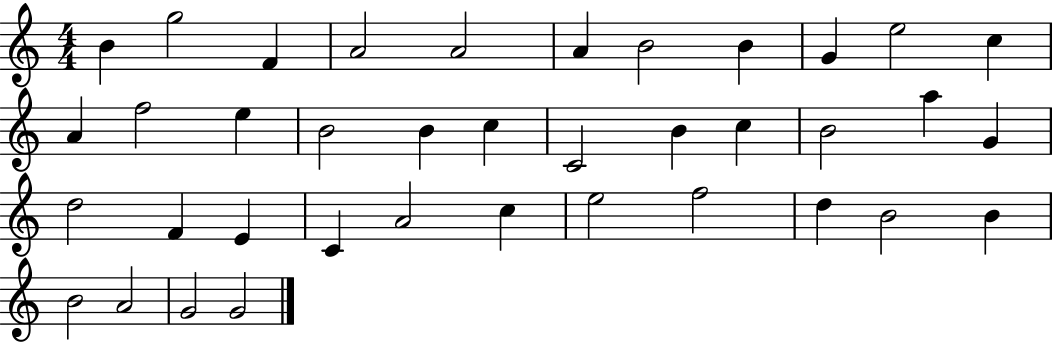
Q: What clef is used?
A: treble